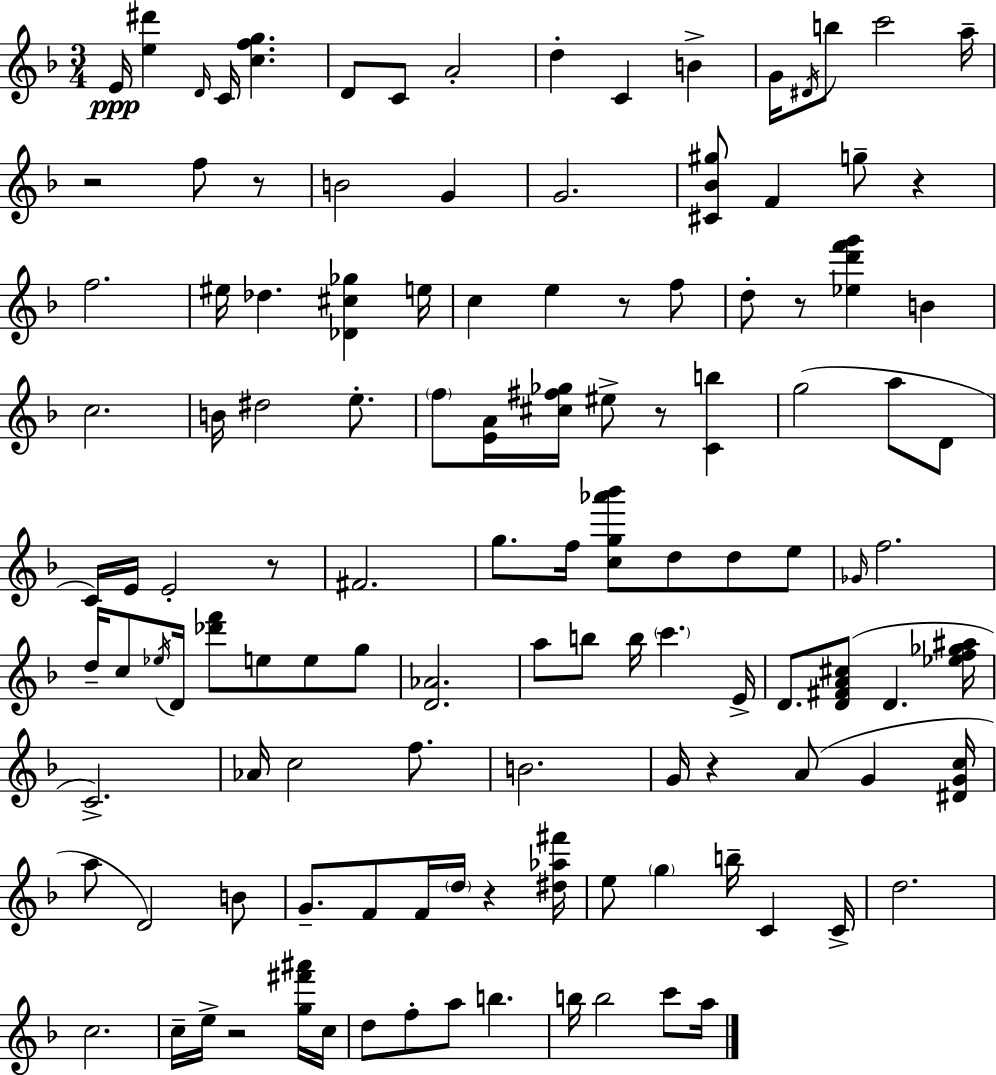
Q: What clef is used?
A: treble